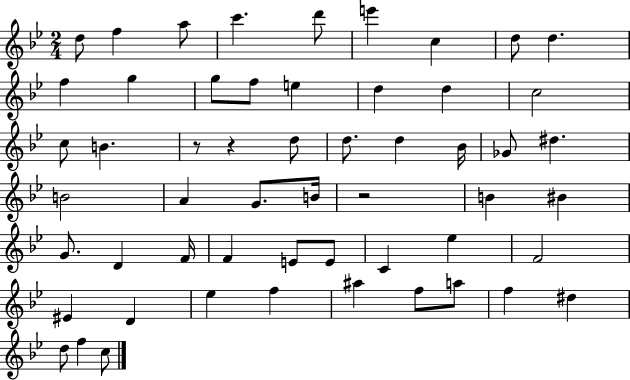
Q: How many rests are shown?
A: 3